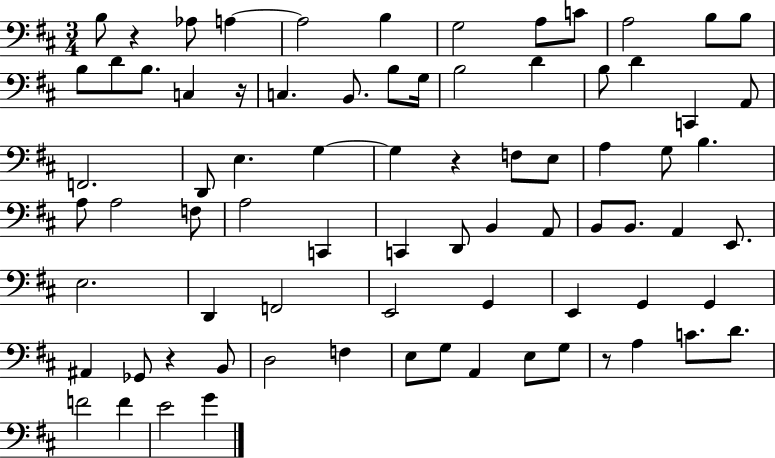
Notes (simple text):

B3/e R/q Ab3/e A3/q A3/h B3/q G3/h A3/e C4/e A3/h B3/e B3/e B3/e D4/e B3/e. C3/q R/s C3/q. B2/e. B3/e G3/s B3/h D4/q B3/e D4/q C2/q A2/e F2/h. D2/e E3/q. G3/q G3/q R/q F3/e E3/e A3/q G3/e B3/q. A3/e A3/h F3/e A3/h C2/q C2/q D2/e B2/q A2/e B2/e B2/e. A2/q E2/e. E3/h. D2/q F2/h E2/h G2/q E2/q G2/q G2/q A#2/q Gb2/e R/q B2/e D3/h F3/q E3/e G3/e A2/q E3/e G3/e R/e A3/q C4/e. D4/e. F4/h F4/q E4/h G4/q